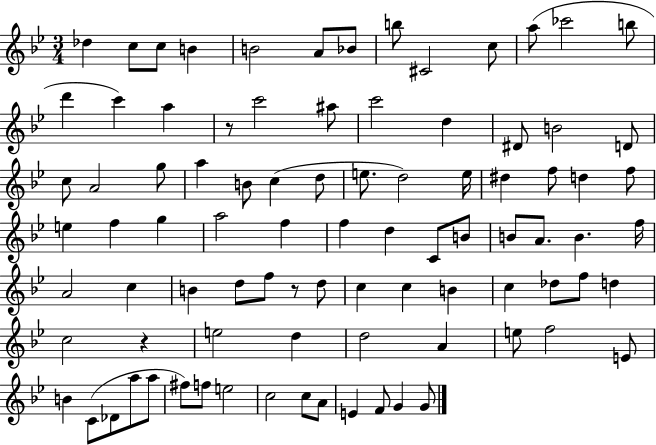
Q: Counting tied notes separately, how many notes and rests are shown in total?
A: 89